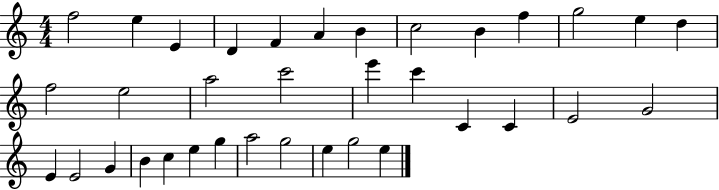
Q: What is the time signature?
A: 4/4